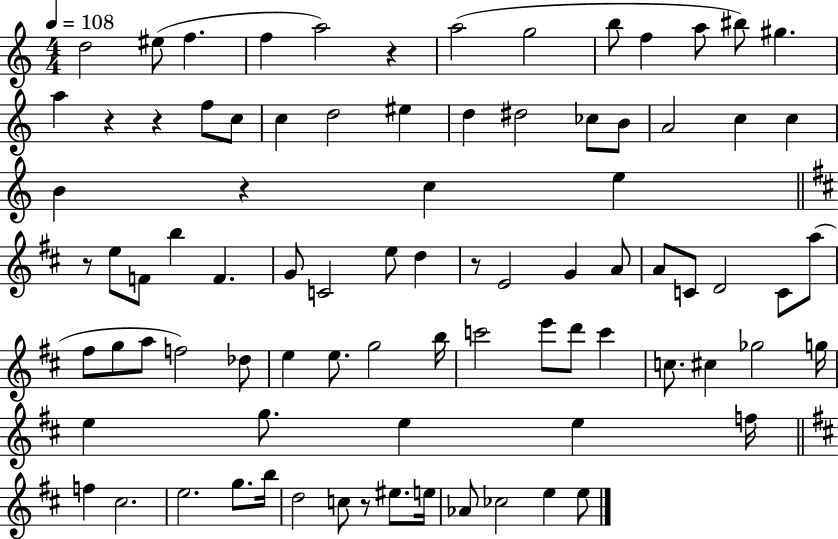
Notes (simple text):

D5/h E#5/e F5/q. F5/q A5/h R/q A5/h G5/h B5/e F5/q A5/e B#5/e G#5/q. A5/q R/q R/q F5/e C5/e C5/q D5/h E#5/q D5/q D#5/h Cb5/e B4/e A4/h C5/q C5/q B4/q R/q C5/q E5/q R/e E5/e F4/e B5/q F4/q. G4/e C4/h E5/e D5/q R/e E4/h G4/q A4/e A4/e C4/e D4/h C4/e A5/e F#5/e G5/e A5/e F5/h Db5/e E5/q E5/e. G5/h B5/s C6/h E6/e D6/e C6/q C5/e. C#5/q Gb5/h G5/s E5/q G5/e. E5/q E5/q F5/s F5/q C#5/h. E5/h. G5/e. B5/s D5/h C5/e R/e E#5/e. E5/s Ab4/e Cb5/h E5/q E5/e